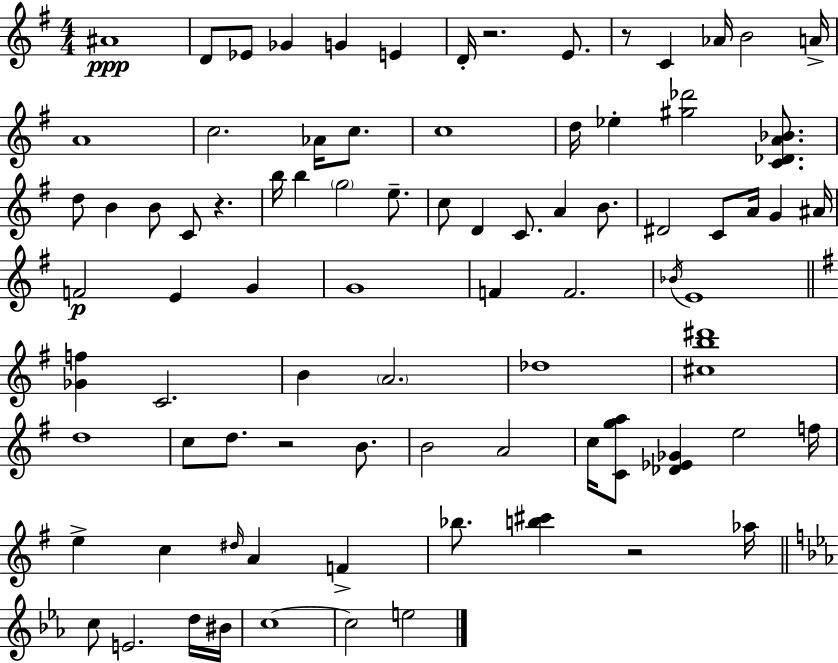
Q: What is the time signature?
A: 4/4